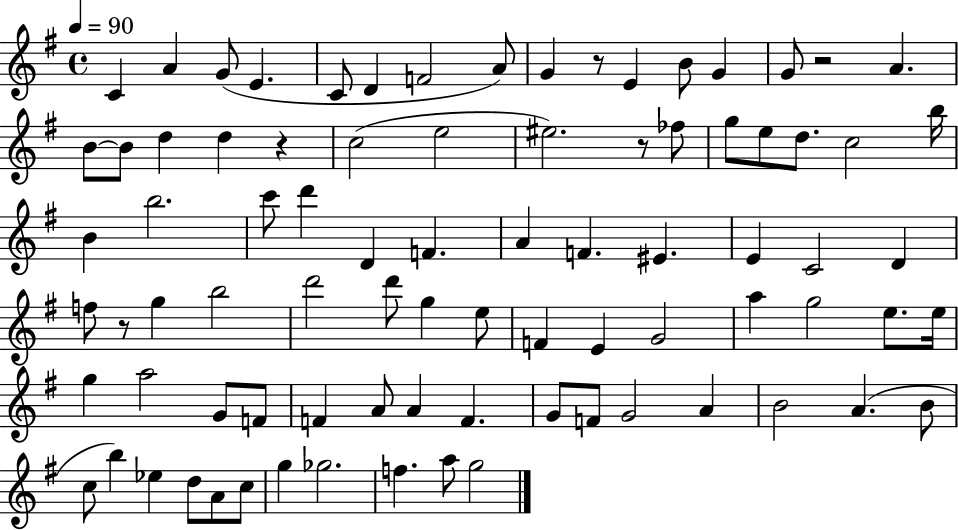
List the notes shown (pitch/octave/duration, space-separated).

C4/q A4/q G4/e E4/q. C4/e D4/q F4/h A4/e G4/q R/e E4/q B4/e G4/q G4/e R/h A4/q. B4/e B4/e D5/q D5/q R/q C5/h E5/h E#5/h. R/e Fb5/e G5/e E5/e D5/e. C5/h B5/s B4/q B5/h. C6/e D6/q D4/q F4/q. A4/q F4/q. E#4/q. E4/q C4/h D4/q F5/e R/e G5/q B5/h D6/h D6/e G5/q E5/e F4/q E4/q G4/h A5/q G5/h E5/e. E5/s G5/q A5/h G4/e F4/e F4/q A4/e A4/q F4/q. G4/e F4/e G4/h A4/q B4/h A4/q. B4/e C5/e B5/q Eb5/q D5/e A4/e C5/e G5/q Gb5/h. F5/q. A5/e G5/h